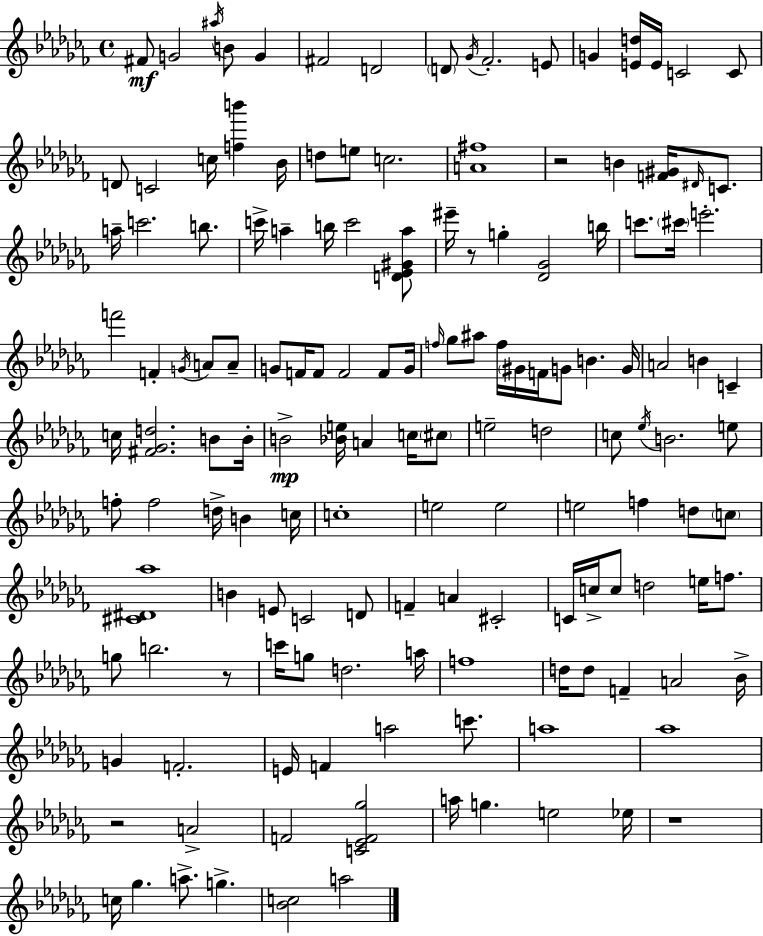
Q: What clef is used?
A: treble